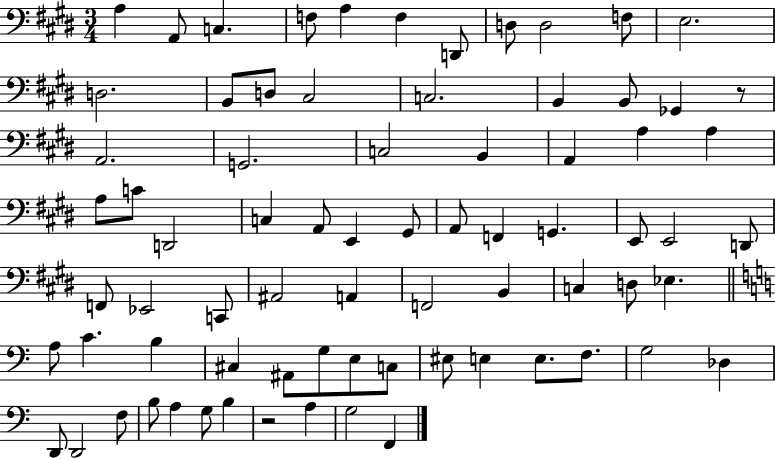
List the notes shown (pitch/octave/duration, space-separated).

A3/q A2/e C3/q. F3/e A3/q F3/q D2/e D3/e D3/h F3/e E3/h. D3/h. B2/e D3/e C#3/h C3/h. B2/q B2/e Gb2/q R/e A2/h. G2/h. C3/h B2/q A2/q A3/q A3/q A3/e C4/e D2/h C3/q A2/e E2/q G#2/e A2/e F2/q G2/q. E2/e E2/h D2/e F2/e Eb2/h C2/e A#2/h A2/q F2/h B2/q C3/q D3/e Eb3/q. A3/e C4/q. B3/q C#3/q A#2/e G3/e E3/e C3/e E#3/e E3/q E3/e. F3/e. G3/h Db3/q D2/e D2/h F3/e B3/e A3/q G3/e B3/q R/h A3/q G3/h F2/q